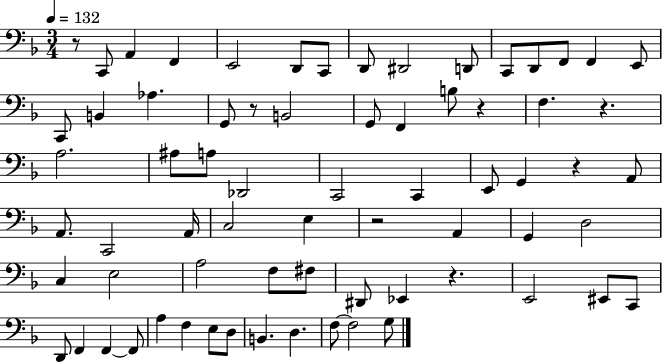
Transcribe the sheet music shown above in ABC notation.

X:1
T:
M:3/4
L:1/8
Q:1/4=132
K:F clef=bass
z C,, A,,2 F,,2 | E,,4 D,, C,, | D,, ^D,,4 =D,, | C,, D,, F,, F,,2 E,, |
C,, =B,,2 _A,3 | G,, z =B,,4 | G,, F,,2 =B, z2 | F,3 z3 |
A,6 | ^A, =A, _D,,4 | C,,4 C,,2 | E,, G,,2 z2 A,, |
A,,3/2 C,,4 A,,/2 | C,4 E,2 | z4 A,,2 | G,,2 D,4 |
C,2 E,4 | A,4 F, ^F, | ^D,, _E,,2 z3 | E,,4 ^E,, C,, |
D,, F,,2 F,,2- F,, | A,2 F,2 E, D, | =B,,3 D,3 | F,- F,4 G, |]